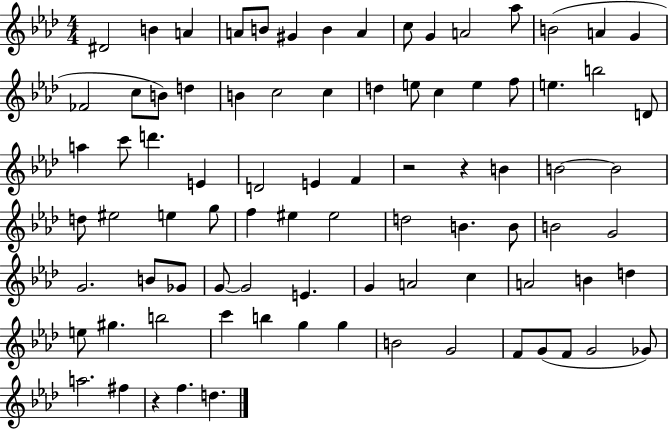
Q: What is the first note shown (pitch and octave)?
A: D#4